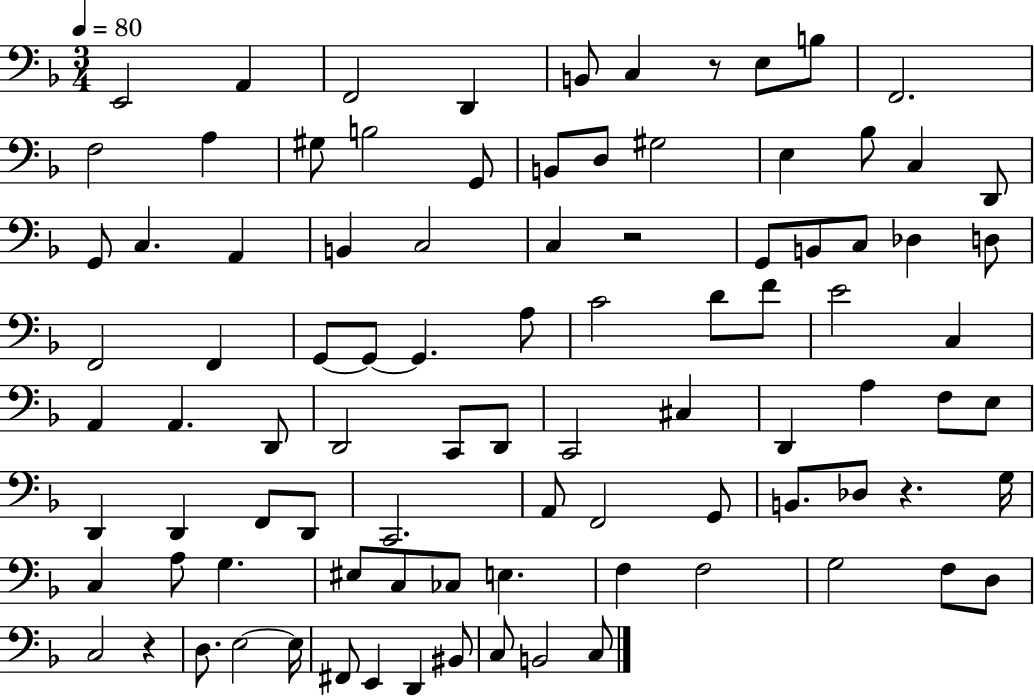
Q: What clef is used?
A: bass